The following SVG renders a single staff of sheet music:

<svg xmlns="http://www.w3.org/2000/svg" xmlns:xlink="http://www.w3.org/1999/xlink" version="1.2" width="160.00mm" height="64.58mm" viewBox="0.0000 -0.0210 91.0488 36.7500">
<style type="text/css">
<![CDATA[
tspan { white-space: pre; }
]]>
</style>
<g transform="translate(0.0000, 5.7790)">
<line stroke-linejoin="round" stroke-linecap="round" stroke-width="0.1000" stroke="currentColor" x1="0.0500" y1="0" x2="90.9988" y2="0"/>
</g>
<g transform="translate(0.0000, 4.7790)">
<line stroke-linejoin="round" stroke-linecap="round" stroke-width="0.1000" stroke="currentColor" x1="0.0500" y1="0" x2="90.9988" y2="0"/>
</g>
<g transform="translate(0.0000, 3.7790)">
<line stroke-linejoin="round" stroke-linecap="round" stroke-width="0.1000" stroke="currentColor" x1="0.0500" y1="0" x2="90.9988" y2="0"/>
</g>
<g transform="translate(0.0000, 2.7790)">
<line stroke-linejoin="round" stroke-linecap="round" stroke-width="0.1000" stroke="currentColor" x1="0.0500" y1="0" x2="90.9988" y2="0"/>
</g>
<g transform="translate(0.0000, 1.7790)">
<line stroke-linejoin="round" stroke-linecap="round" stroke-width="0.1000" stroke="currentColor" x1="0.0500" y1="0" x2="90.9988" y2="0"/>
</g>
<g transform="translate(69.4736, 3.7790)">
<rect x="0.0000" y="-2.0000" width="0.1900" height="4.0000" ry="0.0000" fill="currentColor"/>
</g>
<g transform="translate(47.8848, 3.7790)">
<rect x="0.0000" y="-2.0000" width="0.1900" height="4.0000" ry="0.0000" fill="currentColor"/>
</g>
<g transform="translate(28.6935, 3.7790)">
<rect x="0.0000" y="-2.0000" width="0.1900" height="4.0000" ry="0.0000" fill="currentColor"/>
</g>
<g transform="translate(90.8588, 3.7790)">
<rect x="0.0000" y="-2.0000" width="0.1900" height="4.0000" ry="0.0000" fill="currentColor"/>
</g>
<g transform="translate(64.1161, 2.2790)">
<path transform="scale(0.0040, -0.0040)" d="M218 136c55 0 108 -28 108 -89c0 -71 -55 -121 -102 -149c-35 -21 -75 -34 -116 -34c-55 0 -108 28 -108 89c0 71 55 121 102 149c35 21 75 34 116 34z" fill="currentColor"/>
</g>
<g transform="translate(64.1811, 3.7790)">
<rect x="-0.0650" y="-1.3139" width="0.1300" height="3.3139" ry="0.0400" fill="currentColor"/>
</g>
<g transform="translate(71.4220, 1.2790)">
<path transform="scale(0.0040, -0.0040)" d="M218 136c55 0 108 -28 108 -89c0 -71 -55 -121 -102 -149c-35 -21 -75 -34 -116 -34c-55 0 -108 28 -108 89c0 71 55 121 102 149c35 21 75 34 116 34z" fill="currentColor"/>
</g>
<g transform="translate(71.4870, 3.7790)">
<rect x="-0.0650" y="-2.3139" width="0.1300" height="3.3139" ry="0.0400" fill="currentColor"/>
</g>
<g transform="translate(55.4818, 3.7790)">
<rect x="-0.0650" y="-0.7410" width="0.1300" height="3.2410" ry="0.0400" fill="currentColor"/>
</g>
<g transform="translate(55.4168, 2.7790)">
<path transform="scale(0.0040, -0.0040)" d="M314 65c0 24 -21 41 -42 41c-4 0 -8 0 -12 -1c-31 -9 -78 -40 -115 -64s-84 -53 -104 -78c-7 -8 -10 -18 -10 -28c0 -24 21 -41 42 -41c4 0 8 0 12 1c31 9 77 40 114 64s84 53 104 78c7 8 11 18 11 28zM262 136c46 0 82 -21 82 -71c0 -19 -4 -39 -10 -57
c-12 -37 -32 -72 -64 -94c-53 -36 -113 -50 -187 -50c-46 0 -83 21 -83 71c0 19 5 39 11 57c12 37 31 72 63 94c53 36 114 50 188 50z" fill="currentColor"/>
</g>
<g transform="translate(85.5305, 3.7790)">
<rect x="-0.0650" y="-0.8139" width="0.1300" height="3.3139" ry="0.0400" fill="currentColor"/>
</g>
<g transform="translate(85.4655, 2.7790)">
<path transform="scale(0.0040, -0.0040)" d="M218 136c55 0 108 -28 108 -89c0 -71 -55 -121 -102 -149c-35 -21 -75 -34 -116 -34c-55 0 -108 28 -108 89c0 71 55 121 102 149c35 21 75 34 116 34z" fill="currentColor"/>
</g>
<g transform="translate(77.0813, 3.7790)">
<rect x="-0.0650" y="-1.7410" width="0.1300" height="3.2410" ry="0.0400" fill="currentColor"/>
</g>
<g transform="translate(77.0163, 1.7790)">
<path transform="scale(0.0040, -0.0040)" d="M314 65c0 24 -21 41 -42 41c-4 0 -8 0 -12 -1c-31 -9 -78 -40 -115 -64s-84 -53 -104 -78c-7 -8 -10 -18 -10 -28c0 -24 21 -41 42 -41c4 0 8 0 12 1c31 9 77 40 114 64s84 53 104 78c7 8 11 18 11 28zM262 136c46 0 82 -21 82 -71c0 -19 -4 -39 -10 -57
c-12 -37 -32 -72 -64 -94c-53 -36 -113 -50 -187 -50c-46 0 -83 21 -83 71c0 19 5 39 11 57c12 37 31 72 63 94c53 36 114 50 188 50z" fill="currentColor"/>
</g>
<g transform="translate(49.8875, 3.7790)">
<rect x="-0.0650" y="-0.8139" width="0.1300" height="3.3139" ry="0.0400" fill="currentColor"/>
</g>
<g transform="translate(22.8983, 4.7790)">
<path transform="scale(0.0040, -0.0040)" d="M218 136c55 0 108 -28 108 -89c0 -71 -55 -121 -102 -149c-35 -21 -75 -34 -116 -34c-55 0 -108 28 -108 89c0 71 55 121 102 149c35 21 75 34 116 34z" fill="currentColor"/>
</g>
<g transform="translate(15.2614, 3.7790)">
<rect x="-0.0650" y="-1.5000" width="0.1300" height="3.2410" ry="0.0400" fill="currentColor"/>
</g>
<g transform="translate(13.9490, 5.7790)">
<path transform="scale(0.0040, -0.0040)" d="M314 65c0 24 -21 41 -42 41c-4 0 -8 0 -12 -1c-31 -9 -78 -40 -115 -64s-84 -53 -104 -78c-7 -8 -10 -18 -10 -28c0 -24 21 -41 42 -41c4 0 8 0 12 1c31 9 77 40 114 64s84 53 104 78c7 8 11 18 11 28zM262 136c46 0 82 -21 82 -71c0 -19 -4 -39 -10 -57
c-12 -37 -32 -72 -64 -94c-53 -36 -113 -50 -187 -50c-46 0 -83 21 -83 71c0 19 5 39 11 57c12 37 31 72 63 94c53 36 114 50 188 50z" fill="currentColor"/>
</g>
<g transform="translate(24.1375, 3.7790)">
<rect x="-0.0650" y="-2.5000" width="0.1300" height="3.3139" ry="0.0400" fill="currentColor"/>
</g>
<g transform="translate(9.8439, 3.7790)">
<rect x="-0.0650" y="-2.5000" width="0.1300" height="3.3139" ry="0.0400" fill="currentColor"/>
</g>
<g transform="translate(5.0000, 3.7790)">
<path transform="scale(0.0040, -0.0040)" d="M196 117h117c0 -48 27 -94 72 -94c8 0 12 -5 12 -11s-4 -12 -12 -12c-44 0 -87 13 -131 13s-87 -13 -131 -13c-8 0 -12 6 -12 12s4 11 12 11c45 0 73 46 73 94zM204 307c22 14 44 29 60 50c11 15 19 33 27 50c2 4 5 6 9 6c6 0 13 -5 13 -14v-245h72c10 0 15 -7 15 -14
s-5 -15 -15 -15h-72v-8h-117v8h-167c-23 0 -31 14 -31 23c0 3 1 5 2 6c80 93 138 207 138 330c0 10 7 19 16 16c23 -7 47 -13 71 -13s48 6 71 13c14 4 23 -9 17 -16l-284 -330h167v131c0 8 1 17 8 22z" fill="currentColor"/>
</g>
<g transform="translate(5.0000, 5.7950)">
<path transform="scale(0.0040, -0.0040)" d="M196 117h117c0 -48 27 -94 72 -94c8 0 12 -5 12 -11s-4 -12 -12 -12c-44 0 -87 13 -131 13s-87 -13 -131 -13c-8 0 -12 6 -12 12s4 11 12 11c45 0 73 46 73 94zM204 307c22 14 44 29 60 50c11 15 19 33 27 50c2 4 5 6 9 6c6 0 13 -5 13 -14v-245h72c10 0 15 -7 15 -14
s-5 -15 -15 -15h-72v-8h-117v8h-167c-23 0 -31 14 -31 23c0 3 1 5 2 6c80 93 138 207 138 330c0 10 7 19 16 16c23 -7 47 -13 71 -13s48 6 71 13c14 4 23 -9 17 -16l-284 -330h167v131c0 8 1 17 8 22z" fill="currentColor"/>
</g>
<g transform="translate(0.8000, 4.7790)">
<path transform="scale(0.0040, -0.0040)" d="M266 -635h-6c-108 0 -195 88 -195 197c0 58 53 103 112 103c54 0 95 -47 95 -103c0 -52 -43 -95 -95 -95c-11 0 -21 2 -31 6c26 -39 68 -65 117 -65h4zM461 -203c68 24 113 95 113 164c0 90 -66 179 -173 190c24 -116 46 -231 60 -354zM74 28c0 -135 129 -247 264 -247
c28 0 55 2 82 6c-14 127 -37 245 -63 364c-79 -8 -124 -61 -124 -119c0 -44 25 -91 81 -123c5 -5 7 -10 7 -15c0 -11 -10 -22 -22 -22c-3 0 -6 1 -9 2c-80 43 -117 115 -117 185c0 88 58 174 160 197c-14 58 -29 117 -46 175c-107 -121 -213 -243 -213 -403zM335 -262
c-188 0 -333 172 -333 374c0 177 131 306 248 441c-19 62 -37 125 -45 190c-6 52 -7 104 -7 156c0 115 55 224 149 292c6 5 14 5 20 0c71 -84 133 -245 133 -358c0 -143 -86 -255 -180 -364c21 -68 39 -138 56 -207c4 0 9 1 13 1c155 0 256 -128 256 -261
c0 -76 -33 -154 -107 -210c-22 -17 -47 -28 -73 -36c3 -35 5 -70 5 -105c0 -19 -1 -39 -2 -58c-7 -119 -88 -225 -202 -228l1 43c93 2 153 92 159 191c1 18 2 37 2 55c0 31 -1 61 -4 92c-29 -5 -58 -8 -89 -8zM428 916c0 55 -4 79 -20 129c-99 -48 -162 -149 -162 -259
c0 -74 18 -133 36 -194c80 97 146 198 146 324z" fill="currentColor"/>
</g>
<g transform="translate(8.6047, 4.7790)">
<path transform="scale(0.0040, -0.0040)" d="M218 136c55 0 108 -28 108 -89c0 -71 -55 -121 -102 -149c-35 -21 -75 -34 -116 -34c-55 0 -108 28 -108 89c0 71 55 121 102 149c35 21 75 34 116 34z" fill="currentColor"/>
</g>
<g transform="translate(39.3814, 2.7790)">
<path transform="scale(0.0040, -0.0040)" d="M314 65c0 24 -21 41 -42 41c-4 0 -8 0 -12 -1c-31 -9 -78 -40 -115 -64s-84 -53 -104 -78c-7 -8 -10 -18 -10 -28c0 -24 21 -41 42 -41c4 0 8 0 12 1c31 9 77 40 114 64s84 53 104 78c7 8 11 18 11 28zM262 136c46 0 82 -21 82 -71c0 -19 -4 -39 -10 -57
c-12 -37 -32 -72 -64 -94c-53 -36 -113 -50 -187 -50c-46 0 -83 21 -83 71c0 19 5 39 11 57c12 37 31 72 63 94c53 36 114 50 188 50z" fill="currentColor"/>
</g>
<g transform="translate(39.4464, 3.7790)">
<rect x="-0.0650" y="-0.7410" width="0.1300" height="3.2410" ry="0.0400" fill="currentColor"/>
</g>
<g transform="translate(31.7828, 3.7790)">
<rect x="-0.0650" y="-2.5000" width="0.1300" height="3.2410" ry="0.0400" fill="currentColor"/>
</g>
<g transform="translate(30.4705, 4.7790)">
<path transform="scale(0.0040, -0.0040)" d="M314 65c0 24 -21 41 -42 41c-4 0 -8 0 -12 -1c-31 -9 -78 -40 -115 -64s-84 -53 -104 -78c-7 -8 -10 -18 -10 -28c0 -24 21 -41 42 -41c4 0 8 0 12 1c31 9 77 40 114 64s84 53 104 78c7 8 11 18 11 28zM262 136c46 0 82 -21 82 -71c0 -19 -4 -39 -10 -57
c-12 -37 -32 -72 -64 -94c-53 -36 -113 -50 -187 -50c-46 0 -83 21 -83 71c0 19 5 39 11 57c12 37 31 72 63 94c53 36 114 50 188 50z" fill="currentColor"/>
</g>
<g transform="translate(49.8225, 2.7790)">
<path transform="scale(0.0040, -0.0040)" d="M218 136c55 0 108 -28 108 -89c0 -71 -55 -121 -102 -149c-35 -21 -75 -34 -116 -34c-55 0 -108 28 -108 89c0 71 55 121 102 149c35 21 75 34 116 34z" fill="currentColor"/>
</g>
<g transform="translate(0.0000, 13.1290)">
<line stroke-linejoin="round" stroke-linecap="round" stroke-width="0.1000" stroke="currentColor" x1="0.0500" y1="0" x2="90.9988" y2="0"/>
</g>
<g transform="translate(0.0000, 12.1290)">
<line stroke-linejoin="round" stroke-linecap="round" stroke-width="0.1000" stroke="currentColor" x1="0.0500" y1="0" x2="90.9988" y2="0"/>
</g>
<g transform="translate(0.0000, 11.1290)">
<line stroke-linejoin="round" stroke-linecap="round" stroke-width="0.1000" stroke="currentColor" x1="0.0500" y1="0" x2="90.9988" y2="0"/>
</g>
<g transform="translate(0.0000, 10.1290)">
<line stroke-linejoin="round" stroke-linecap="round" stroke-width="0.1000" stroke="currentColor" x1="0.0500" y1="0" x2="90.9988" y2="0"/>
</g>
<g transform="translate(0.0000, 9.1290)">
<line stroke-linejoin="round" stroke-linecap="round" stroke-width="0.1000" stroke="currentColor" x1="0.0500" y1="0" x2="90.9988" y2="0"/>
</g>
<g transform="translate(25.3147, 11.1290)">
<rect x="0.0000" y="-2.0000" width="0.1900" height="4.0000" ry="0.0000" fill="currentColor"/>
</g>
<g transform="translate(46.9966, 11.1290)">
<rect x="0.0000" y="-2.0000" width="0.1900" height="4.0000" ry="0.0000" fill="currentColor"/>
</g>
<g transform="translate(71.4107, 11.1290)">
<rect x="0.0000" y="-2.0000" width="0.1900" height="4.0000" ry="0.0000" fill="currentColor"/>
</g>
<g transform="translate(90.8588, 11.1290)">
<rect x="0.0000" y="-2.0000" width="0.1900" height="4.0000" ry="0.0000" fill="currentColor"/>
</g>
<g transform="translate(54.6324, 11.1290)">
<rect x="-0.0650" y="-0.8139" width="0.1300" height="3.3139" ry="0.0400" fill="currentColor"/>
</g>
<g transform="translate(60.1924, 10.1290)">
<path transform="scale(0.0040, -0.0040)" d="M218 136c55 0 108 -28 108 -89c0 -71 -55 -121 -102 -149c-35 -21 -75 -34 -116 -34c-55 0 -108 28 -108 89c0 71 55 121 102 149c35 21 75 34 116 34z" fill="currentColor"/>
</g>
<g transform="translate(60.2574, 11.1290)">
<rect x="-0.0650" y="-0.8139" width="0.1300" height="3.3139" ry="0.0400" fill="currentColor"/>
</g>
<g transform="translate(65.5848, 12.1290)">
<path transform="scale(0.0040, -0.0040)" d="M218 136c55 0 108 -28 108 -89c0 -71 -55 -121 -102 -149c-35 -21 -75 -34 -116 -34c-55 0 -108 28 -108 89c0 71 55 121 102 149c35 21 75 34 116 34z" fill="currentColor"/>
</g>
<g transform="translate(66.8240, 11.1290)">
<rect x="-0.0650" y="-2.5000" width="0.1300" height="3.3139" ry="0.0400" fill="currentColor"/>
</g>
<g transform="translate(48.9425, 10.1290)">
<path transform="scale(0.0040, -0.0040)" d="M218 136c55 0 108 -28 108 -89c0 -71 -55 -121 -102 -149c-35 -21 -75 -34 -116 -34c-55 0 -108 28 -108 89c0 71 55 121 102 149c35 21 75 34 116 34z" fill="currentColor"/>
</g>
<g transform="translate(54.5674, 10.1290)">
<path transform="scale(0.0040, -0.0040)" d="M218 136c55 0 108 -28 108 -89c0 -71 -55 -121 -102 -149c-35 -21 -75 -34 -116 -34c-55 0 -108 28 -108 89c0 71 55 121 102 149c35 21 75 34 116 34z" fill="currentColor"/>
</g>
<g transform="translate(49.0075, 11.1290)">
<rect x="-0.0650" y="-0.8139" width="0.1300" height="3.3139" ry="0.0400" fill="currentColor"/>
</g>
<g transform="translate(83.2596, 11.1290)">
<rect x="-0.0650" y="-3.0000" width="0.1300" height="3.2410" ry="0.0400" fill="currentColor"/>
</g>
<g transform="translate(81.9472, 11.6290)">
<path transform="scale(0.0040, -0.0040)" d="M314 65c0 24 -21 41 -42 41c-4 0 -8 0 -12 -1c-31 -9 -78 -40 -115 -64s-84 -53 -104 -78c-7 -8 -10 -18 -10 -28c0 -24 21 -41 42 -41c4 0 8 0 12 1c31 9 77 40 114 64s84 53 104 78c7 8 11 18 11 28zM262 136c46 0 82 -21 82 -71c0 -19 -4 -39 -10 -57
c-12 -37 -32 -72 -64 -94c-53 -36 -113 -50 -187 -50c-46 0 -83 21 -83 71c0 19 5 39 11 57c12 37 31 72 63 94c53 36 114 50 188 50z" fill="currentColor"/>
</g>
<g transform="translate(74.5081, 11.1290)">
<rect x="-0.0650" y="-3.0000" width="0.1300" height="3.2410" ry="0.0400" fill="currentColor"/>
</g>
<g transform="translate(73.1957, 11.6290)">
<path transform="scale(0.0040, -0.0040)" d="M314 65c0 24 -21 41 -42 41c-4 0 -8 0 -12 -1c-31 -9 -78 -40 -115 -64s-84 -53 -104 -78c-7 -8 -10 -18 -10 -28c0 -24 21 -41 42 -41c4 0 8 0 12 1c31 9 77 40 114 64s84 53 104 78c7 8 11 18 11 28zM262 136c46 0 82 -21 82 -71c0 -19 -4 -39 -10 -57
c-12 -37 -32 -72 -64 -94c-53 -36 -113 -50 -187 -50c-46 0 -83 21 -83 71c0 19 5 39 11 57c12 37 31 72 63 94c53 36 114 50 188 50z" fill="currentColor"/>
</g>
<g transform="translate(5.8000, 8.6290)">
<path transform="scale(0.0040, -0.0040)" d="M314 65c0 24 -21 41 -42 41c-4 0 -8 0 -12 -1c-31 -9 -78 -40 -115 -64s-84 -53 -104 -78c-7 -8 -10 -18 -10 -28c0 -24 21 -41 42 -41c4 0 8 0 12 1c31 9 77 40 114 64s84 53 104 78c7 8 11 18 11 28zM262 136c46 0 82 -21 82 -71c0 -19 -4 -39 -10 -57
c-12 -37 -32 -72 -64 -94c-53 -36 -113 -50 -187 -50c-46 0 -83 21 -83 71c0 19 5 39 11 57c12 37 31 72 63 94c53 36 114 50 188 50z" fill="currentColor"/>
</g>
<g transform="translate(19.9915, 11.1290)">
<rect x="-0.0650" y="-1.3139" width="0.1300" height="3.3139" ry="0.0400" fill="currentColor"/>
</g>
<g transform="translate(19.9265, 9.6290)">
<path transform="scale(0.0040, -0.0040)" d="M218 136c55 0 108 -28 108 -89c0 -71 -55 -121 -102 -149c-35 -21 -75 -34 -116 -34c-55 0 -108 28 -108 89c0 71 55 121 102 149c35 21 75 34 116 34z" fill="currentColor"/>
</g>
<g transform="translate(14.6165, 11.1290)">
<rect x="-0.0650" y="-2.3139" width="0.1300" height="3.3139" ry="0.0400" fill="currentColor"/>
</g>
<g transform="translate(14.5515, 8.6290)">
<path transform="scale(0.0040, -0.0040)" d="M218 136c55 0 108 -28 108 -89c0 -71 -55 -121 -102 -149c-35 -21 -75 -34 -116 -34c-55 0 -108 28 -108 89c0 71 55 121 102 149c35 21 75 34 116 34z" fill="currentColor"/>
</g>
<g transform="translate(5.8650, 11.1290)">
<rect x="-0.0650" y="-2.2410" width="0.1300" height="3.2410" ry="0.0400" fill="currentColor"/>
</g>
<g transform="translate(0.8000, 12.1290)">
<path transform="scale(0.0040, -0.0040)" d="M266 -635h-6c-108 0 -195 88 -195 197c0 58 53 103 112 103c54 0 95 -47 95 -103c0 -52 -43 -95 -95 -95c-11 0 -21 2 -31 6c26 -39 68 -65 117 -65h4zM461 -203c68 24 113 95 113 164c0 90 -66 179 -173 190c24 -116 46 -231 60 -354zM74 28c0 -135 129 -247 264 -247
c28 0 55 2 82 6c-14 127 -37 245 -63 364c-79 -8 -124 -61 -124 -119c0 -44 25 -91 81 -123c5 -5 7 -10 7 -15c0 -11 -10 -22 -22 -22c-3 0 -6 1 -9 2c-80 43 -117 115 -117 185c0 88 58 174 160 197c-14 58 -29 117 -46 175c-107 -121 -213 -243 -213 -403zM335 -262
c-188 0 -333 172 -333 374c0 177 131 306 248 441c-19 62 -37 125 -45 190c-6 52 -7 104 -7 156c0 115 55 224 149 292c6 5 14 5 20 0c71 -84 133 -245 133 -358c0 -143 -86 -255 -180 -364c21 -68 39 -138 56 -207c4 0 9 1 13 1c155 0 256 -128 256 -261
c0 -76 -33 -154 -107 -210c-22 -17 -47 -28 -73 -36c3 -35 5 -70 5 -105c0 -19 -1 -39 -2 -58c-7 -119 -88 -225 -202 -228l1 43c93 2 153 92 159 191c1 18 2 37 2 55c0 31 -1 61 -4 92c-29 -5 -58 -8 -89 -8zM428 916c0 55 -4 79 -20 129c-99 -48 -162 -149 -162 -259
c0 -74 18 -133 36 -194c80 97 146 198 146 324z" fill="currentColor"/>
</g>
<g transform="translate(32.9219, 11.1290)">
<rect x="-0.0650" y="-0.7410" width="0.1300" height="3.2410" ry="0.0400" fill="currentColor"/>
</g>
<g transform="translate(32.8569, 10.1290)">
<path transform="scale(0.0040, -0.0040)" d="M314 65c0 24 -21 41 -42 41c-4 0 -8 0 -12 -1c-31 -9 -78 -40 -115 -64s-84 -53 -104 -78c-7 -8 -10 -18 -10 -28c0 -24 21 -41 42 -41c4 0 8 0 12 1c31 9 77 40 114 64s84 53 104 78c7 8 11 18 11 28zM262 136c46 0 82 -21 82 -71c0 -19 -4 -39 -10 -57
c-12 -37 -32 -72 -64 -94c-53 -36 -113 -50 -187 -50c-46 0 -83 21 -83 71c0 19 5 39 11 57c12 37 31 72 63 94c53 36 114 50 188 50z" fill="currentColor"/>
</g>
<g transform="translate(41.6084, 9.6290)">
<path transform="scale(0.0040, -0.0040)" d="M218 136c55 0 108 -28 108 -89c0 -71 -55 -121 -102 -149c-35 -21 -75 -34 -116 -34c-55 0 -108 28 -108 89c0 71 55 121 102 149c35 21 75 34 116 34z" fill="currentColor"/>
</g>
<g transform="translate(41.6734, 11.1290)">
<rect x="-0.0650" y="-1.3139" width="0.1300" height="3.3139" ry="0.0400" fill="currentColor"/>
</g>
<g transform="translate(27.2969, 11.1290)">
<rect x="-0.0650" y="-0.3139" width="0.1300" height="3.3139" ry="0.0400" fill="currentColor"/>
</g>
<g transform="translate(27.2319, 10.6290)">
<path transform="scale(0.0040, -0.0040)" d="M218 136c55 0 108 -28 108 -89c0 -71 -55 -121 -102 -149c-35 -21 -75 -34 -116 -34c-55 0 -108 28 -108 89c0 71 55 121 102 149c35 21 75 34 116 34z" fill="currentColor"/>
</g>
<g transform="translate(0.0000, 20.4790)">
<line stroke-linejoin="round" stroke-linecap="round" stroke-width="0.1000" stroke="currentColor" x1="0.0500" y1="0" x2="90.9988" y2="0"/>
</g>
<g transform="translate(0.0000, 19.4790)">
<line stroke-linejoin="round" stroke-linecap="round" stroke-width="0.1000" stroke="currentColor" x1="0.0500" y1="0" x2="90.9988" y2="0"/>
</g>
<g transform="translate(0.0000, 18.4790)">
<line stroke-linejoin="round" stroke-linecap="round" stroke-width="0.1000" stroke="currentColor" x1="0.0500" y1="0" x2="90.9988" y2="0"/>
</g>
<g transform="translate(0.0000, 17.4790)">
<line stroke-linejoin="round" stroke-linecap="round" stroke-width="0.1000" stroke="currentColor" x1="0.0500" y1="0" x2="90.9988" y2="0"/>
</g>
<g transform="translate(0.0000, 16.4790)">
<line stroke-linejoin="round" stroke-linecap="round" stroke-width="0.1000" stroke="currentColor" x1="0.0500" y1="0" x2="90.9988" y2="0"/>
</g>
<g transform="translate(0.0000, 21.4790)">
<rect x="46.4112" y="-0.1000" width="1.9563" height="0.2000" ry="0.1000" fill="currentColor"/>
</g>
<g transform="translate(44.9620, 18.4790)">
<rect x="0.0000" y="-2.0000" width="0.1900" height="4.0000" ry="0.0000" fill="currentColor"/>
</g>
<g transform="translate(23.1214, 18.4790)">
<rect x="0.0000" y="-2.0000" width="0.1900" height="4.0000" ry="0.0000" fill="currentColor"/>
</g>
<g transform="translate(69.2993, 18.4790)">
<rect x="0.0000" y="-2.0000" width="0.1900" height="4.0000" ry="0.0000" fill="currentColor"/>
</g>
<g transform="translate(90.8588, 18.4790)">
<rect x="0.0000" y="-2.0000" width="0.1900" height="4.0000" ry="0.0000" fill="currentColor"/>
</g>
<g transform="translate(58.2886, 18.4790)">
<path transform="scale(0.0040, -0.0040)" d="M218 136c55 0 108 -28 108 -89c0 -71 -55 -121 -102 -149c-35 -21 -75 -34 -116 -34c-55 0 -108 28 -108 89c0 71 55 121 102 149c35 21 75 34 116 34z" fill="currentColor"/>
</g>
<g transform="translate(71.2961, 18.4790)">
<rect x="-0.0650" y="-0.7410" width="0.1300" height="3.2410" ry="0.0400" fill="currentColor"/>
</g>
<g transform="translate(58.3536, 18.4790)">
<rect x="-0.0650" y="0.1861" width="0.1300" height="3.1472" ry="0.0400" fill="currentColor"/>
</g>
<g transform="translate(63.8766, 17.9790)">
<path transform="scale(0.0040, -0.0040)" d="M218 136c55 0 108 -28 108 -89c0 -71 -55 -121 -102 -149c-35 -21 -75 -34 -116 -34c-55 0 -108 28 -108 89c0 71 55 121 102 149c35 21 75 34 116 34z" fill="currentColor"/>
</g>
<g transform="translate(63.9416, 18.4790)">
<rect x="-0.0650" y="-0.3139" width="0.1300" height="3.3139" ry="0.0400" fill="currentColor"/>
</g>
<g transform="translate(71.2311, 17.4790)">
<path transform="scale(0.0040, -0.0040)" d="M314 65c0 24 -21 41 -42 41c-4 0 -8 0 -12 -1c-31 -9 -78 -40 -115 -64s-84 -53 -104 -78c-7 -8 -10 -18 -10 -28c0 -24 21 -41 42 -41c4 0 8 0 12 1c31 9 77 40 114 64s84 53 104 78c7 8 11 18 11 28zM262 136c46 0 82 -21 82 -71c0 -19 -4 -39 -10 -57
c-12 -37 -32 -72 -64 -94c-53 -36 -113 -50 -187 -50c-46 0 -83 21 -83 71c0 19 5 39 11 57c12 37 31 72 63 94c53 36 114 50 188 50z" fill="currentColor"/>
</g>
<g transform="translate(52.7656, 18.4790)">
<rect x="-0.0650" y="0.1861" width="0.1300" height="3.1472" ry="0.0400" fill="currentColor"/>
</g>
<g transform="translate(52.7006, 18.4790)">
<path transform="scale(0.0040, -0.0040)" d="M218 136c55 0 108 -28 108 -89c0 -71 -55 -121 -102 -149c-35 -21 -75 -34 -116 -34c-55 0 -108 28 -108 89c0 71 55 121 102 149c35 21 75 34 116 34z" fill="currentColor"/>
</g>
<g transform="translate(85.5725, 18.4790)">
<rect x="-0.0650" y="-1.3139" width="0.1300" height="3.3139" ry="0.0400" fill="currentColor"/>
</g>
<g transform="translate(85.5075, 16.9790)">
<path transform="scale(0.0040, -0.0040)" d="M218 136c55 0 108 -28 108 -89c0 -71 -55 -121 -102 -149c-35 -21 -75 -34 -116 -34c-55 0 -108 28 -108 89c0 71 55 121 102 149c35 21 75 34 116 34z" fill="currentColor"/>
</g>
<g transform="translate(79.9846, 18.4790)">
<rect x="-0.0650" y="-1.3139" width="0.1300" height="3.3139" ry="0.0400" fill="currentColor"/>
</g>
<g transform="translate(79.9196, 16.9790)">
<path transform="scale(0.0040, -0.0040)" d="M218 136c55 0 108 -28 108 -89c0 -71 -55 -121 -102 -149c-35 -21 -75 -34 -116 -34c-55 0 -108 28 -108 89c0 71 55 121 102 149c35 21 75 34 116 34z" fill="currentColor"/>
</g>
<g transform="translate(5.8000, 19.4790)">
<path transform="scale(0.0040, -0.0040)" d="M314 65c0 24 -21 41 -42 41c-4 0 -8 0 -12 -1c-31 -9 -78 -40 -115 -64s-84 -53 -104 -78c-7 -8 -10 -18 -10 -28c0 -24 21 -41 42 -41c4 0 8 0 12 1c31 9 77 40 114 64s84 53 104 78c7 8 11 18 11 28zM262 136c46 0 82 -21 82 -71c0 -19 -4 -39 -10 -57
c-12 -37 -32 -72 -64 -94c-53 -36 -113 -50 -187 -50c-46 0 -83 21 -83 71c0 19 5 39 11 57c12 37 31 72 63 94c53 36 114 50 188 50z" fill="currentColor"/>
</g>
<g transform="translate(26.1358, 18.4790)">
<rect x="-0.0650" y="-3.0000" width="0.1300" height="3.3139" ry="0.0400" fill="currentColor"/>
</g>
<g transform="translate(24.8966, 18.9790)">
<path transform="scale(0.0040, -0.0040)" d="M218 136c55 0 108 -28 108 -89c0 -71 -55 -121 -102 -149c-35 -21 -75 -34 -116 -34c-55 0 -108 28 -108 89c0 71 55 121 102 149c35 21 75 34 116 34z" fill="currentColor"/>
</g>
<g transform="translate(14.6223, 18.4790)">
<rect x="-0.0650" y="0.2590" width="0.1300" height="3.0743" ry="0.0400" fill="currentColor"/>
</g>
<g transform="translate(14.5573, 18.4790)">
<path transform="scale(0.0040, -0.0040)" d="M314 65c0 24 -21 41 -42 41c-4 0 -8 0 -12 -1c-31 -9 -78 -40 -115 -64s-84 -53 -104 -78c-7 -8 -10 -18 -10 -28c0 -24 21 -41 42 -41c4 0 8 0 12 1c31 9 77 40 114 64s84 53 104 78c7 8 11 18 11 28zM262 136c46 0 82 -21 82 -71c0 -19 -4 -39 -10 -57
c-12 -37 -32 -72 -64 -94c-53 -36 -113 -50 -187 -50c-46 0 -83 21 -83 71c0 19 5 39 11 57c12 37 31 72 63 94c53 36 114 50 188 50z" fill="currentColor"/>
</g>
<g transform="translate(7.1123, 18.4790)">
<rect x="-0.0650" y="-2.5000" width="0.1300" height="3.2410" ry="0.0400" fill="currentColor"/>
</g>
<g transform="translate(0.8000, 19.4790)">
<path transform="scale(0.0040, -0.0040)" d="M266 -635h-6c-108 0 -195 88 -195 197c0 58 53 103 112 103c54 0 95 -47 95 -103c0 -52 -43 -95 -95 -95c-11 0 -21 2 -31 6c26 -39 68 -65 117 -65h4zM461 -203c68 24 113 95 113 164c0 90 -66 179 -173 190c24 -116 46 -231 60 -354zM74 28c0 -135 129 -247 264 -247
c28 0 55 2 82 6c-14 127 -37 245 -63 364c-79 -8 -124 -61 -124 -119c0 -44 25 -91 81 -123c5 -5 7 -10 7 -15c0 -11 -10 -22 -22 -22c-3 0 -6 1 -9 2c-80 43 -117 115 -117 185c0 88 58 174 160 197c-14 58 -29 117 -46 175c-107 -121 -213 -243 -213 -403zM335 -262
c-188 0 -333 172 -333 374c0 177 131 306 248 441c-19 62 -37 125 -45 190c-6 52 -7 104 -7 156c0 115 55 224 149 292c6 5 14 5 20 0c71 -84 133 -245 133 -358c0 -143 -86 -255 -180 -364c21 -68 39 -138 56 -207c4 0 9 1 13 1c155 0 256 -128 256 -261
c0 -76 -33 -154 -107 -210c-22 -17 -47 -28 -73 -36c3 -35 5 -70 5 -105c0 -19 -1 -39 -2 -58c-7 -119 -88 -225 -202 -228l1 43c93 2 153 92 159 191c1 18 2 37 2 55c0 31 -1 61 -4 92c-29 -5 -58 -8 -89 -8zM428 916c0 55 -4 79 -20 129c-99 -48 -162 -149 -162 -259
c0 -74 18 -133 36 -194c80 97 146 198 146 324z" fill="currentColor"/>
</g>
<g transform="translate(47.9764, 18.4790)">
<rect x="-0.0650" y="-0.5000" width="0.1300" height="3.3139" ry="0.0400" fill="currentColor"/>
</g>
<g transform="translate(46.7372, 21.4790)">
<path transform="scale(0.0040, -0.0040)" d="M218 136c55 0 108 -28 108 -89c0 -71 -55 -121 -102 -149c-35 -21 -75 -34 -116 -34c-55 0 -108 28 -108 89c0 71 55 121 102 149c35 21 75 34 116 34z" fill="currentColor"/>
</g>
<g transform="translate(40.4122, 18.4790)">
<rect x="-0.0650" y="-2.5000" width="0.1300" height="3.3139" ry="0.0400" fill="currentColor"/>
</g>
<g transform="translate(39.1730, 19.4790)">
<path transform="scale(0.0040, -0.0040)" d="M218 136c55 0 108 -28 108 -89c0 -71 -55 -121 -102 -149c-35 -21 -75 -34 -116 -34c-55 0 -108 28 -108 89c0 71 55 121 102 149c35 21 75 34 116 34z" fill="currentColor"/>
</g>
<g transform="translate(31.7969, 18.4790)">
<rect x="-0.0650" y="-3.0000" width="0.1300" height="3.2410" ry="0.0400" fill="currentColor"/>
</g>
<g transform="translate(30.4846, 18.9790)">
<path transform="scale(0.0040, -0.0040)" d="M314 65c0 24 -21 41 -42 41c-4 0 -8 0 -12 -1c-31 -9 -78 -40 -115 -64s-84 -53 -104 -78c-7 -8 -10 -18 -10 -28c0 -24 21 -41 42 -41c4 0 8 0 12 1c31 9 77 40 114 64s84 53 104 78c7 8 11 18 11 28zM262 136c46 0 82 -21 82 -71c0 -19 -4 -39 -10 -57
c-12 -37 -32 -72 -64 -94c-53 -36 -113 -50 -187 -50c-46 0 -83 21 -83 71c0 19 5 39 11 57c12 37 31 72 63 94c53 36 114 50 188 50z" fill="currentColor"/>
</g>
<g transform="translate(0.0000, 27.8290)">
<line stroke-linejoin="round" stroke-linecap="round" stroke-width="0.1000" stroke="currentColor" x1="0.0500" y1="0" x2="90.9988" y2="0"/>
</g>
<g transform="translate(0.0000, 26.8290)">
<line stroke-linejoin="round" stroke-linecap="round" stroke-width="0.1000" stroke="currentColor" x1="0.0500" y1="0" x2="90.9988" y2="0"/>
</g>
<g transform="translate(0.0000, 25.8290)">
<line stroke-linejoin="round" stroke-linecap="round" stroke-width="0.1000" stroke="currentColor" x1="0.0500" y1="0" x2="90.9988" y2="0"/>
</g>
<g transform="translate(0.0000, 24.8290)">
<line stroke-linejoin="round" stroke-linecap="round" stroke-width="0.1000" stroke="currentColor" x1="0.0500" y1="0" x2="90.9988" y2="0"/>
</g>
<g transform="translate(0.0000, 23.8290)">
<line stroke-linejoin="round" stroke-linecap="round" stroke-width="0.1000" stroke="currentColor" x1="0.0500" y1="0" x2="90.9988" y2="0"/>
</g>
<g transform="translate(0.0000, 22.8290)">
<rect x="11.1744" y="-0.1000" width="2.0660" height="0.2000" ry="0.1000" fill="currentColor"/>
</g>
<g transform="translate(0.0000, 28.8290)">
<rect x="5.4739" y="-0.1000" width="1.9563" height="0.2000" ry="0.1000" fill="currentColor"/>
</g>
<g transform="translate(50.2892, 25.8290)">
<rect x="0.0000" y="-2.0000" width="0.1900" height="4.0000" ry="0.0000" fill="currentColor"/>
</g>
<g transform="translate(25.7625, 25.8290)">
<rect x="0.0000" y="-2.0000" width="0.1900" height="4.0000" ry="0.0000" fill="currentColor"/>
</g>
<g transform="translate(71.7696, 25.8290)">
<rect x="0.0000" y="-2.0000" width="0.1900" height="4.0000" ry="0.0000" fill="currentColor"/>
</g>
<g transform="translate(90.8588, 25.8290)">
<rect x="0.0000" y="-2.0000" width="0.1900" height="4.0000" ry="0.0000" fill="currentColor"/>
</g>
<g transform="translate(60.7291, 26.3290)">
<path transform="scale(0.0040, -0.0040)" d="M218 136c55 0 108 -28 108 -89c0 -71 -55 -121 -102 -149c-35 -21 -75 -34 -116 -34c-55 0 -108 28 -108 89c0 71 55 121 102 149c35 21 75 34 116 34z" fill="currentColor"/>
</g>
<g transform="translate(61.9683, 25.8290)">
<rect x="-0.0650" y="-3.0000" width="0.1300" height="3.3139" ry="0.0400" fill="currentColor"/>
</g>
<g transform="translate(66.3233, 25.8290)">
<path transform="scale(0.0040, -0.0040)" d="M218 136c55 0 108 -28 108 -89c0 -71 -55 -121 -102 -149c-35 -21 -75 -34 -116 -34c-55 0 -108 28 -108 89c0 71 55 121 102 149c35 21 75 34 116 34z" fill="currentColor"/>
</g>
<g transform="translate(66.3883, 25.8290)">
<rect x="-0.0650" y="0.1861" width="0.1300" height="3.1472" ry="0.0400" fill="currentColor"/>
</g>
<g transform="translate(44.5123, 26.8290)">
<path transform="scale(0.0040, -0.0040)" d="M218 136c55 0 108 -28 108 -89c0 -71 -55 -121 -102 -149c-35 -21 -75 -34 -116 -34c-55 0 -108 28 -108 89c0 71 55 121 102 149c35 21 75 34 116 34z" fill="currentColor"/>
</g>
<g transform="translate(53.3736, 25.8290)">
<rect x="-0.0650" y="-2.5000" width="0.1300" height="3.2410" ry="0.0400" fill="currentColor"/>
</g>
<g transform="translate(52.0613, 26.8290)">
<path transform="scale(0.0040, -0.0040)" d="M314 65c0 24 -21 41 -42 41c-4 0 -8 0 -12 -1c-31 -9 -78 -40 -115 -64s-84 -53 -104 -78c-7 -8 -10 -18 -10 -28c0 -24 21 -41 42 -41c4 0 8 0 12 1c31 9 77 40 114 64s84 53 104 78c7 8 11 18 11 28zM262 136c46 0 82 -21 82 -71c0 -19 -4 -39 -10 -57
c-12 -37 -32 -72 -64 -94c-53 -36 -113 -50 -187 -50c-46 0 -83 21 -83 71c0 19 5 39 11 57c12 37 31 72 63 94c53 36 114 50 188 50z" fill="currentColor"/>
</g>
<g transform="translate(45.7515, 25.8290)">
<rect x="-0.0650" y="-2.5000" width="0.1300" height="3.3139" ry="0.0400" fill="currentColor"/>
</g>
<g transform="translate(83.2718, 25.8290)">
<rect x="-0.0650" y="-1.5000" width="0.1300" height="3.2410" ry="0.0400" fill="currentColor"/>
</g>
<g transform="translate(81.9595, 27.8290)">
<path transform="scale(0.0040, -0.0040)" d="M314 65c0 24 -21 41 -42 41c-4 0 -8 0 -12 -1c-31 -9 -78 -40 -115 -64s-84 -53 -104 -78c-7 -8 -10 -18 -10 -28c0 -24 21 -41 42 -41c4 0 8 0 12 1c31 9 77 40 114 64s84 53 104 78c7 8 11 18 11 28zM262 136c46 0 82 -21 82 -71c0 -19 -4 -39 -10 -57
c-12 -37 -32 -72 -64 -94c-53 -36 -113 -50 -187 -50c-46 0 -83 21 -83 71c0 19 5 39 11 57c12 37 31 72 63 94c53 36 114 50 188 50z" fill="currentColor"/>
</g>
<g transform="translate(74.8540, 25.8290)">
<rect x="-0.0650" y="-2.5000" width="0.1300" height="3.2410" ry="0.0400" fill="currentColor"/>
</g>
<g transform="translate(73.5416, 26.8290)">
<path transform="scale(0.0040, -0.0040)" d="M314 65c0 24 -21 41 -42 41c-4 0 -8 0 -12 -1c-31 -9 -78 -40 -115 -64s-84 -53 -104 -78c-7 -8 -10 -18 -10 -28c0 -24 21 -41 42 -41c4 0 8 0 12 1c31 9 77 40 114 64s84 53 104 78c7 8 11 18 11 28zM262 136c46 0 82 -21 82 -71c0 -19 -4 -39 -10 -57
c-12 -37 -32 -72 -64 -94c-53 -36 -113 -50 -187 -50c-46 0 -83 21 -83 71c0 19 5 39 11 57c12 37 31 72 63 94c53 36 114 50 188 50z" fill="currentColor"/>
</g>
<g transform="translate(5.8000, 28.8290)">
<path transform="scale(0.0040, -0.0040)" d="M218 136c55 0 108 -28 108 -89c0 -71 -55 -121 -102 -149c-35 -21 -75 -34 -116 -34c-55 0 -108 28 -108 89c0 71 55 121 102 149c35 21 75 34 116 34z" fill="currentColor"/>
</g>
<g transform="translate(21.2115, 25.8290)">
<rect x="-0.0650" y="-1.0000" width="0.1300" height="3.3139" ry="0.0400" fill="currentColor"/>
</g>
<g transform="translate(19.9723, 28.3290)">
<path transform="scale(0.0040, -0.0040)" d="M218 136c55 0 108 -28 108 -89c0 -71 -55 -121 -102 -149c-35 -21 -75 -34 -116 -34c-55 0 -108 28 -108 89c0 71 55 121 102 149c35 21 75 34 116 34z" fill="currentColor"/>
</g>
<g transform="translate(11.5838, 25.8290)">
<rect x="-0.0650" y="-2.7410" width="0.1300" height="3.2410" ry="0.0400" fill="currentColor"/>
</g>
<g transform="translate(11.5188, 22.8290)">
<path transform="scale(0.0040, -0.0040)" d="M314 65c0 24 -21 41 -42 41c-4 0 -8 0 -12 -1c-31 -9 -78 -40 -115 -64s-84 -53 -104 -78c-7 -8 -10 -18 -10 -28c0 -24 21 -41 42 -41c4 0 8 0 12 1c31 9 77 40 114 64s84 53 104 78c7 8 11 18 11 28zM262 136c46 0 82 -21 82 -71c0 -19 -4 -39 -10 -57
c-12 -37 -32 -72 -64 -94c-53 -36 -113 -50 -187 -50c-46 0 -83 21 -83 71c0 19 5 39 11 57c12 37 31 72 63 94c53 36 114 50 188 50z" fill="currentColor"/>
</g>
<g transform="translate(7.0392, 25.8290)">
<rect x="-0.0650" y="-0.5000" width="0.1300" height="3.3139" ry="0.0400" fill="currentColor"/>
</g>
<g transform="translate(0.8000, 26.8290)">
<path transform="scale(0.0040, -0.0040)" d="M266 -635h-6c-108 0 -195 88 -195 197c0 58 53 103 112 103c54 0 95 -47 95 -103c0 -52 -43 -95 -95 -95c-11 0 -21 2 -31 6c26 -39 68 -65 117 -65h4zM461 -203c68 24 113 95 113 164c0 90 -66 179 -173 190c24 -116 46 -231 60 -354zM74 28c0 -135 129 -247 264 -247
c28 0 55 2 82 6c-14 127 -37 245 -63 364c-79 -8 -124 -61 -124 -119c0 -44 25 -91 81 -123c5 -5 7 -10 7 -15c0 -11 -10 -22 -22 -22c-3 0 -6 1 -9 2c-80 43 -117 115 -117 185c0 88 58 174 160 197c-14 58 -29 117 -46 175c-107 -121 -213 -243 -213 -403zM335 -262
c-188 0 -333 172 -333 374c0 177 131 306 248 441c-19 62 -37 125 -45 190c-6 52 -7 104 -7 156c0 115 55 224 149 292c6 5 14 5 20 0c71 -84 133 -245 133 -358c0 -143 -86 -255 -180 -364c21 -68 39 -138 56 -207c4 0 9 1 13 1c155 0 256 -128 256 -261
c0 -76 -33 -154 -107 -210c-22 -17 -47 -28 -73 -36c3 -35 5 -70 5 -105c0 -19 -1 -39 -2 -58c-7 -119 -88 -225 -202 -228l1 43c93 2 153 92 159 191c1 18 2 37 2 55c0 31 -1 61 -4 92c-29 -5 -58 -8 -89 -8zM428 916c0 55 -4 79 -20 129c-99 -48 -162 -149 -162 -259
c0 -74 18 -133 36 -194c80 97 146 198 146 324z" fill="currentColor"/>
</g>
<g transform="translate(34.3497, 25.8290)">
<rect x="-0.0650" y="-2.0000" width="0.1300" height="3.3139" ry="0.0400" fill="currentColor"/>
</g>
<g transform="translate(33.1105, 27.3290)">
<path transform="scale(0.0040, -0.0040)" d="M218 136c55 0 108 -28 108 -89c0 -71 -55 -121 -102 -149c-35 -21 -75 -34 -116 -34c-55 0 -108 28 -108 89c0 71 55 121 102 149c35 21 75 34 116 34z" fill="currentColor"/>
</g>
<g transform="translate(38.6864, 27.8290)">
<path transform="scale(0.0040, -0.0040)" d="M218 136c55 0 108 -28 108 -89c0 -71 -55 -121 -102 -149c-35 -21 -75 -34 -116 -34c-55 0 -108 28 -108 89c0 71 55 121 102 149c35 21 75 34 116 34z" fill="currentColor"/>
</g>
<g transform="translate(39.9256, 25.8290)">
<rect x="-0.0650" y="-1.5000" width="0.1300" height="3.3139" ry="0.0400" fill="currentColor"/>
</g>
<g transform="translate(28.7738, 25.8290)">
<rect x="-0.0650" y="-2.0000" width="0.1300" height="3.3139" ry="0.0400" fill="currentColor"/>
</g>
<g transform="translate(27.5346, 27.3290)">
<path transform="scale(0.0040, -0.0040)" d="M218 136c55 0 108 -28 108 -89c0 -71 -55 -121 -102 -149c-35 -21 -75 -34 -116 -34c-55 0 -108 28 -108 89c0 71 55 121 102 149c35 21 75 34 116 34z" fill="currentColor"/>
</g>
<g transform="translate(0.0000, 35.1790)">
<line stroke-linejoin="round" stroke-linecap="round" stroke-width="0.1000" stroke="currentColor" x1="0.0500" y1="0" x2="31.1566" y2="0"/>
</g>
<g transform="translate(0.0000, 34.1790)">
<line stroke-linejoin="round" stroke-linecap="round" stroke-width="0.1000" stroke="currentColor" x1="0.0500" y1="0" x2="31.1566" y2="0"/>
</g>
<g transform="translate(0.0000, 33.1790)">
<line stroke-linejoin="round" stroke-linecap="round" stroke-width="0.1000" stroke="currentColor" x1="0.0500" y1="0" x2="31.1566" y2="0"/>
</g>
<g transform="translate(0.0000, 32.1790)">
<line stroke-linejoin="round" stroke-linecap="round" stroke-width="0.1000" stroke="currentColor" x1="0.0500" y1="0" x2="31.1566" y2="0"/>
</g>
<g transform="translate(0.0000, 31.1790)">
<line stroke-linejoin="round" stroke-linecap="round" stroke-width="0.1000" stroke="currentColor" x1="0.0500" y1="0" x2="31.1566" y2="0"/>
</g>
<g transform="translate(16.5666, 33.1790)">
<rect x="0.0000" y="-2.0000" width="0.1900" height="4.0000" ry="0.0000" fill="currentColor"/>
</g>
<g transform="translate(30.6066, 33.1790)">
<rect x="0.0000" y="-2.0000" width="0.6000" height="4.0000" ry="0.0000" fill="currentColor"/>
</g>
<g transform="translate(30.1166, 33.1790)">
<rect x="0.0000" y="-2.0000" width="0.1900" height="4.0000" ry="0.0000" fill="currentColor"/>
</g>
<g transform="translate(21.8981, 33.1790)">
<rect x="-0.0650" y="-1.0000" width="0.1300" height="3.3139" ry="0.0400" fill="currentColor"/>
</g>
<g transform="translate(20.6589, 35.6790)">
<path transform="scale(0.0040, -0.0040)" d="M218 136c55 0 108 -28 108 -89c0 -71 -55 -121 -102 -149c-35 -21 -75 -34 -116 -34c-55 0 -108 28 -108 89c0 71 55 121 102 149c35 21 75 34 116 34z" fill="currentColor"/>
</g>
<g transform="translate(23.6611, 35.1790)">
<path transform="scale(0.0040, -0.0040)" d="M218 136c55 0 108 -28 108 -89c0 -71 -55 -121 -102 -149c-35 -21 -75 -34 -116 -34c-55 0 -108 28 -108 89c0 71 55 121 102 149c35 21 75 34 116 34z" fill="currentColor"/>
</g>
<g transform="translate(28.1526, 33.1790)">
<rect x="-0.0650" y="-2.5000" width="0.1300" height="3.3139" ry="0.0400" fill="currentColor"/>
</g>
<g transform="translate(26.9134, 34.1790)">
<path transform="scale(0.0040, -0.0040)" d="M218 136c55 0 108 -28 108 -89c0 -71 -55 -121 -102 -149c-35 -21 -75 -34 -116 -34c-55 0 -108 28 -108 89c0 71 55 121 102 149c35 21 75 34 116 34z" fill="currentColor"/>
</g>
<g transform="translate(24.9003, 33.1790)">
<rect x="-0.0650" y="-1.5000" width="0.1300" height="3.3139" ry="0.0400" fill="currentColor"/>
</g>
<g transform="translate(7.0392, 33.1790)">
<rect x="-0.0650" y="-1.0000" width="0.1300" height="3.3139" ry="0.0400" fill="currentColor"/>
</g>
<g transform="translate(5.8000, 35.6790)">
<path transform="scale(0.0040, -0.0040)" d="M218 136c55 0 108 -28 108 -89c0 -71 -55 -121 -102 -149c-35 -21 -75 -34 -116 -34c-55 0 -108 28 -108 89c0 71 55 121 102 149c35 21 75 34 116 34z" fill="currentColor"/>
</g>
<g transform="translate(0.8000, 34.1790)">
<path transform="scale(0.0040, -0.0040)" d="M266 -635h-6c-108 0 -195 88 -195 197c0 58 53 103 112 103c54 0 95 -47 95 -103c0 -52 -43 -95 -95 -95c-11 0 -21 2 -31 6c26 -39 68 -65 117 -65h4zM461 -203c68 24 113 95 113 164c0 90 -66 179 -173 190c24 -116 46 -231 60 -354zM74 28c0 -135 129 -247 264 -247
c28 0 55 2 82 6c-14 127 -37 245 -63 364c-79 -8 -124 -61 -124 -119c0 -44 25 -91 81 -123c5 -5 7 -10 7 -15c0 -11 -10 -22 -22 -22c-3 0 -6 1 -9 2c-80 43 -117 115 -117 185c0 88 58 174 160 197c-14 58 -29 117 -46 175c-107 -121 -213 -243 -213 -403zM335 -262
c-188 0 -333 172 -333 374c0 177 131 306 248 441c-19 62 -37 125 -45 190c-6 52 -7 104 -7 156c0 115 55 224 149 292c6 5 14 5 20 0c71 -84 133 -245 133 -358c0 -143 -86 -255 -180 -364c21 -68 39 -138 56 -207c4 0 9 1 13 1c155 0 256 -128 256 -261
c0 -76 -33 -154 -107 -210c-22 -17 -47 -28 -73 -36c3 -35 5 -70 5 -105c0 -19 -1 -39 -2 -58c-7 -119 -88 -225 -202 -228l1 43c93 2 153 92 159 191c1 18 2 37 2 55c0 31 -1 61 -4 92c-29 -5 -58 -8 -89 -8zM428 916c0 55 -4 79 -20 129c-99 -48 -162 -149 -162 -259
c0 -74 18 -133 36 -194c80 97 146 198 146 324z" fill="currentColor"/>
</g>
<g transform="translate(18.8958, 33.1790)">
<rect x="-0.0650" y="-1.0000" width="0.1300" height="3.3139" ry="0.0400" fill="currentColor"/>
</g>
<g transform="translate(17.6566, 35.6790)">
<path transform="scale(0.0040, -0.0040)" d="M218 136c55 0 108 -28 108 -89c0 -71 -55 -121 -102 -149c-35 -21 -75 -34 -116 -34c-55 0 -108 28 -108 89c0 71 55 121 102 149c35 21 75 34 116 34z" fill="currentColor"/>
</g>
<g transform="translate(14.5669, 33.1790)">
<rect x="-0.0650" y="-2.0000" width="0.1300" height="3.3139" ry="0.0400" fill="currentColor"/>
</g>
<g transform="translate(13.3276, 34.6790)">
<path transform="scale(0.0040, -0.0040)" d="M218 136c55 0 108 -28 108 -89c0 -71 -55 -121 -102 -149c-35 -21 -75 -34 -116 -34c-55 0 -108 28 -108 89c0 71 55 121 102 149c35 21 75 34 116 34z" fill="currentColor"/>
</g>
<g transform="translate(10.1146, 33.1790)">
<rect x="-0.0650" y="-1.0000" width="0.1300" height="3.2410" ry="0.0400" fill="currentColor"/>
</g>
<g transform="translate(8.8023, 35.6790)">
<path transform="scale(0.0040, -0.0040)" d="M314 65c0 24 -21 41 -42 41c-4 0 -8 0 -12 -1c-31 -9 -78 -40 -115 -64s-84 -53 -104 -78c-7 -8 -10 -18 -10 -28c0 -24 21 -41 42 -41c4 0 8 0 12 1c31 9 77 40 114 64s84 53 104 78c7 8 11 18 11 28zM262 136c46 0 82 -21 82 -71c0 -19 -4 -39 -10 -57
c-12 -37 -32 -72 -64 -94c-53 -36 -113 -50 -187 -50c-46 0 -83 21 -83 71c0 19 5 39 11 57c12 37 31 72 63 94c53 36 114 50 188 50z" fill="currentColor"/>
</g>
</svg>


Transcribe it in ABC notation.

X:1
T:
M:4/4
L:1/8
K:C
G2 E4 G2 | G4 d4 | d2 d4 e2 | g2 f4 d2 |
g4 g2 e2 | c2 d4 e2 | d2 d2 d2 G2 | A4 A4 |
G4 B4 | A2 A4 G2 | C2 B2 B2 c2 | d4 e2 e2 |
C2 a4 D2 | F2 F2 E2 G2 | G4 A2 B2 | G4 E4 |
D2 D4 F2 | D2 D2 E2 G2 |]